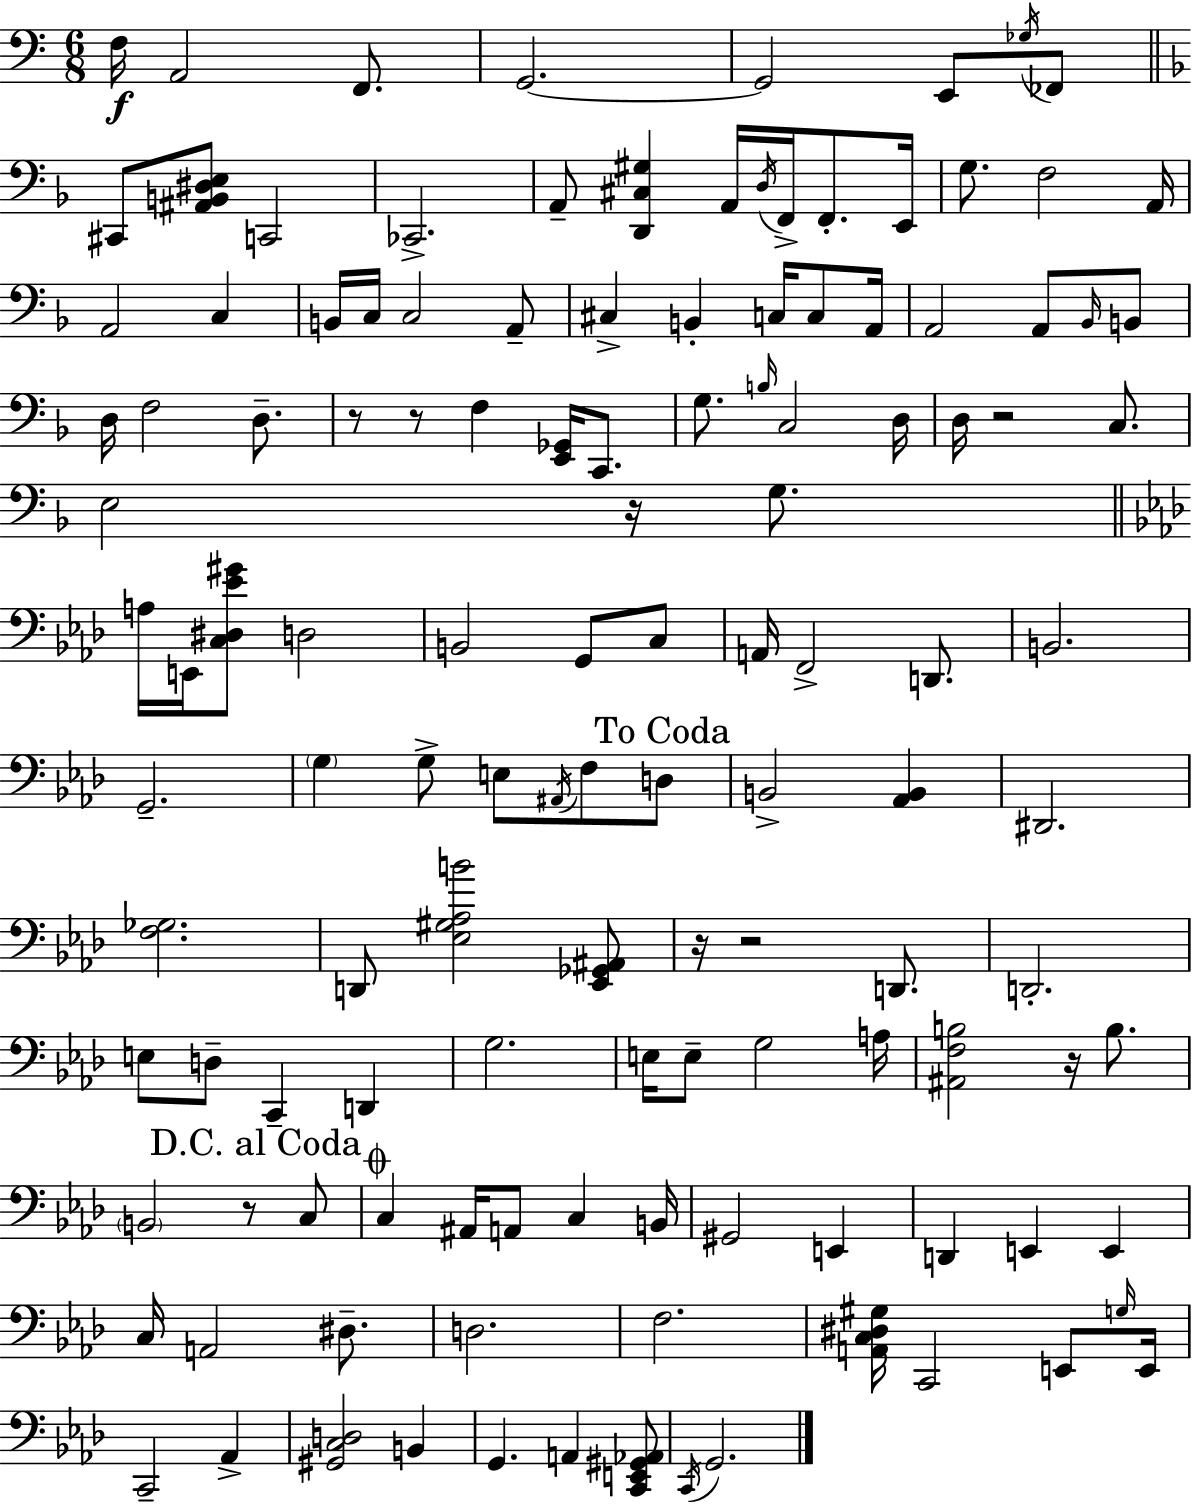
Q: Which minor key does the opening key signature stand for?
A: A minor